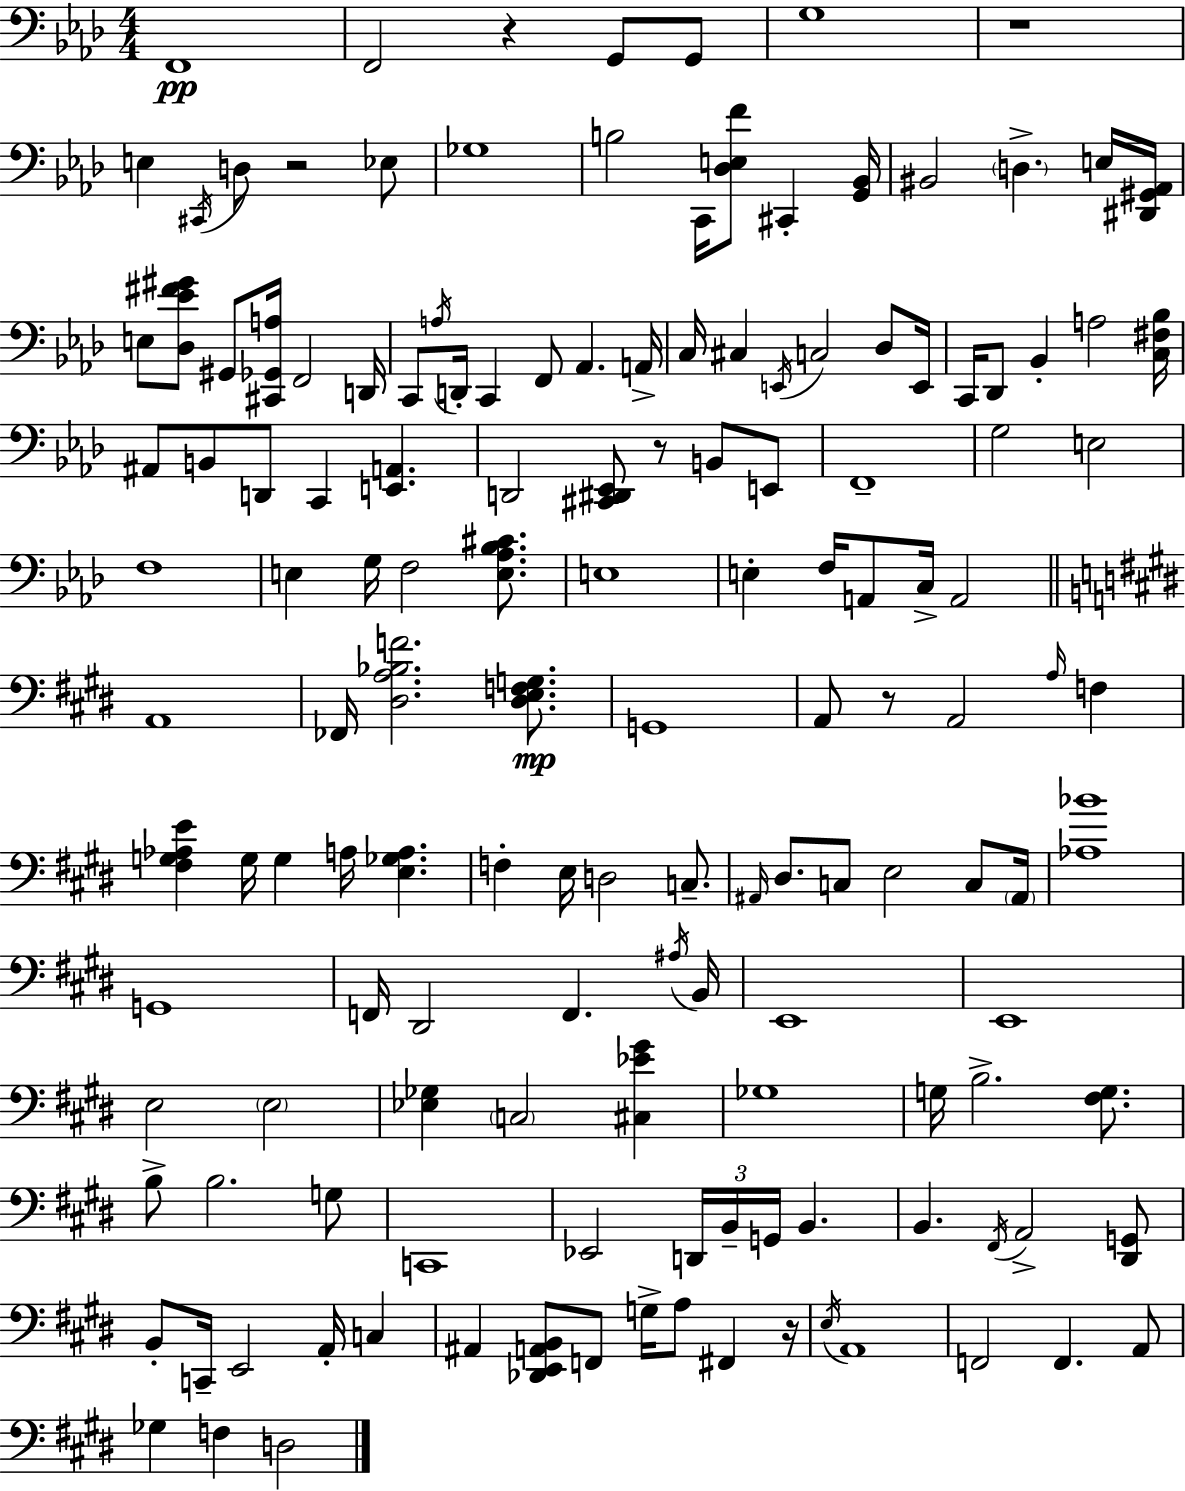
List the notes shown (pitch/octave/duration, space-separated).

F2/w F2/h R/q G2/e G2/e G3/w R/w E3/q {C#2/s} D3/e R/h Eb3/e Gb3/w B3/h C2/s [Db3,E3,F4]/e C#2/q [G2,Bb2]/s B#2/h D3/q. E3/s [D#2,G#2,Ab2]/s E3/e [Db3,Eb4,F#4,G#4]/e G#2/e [C#2,Gb2,A3]/s F2/h D2/s C2/e {A3/s} D2/s C2/q F2/e Ab2/q. A2/s C3/s C#3/q {E2/s} C3/h Db3/e E2/s C2/s Db2/e Bb2/q A3/h [C3,F#3,Bb3]/s A#2/e B2/e D2/e C2/q [E2,A2]/q. D2/h [C#2,D#2,Eb2]/e R/e B2/e E2/e F2/w G3/h E3/h F3/w E3/q G3/s F3/h [E3,Ab3,Bb3,C#4]/e. E3/w E3/q F3/s A2/e C3/s A2/h A2/w Fb2/s [D#3,A3,Bb3,F4]/h. [D#3,E3,F3,G3]/e. G2/w A2/e R/e A2/h {A3/s} F3/q [F#3,G3,Ab3,E4]/q G3/s G3/q A3/s [E3,Gb3,A3]/q. F3/q E3/s D3/h C3/e. {A#2/s} D#3/e. C3/e E3/h C3/e A#2/s [Ab3,Bb4]/w G2/w F2/s D#2/h F2/q. {A#3/s} B2/s E2/w E2/w E3/h E3/h [Eb3,Gb3]/q C3/h [C#3,Eb4,G#4]/q Gb3/w G3/s B3/h. [F#3,G3]/e. B3/e B3/h. G3/e C2/w Eb2/h 3(D2/s B2/s G2/s) B2/q. B2/q. {F#2/s} A2/h [D#2,G2]/e B2/e C2/s E2/h A2/s C3/q A#2/q [Db2,E2,A2,B2]/e F2/e G3/s A3/e F#2/q R/s {E3/s} A2/w F2/h F2/q. A2/e Gb3/q F3/q D3/h